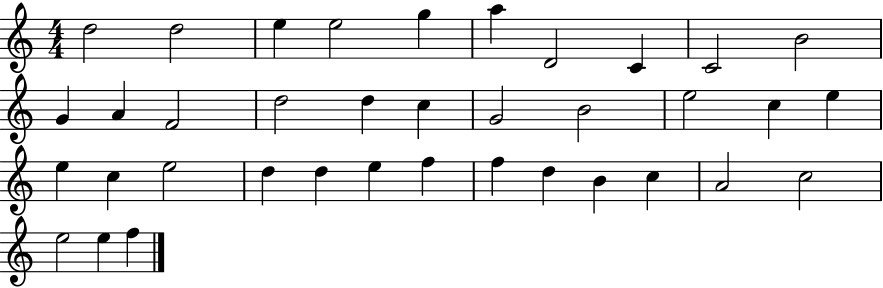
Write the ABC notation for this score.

X:1
T:
M:4/4
L:1/8
K:C
d4 d4 | e2 e4 g2 | a2 D4 C2 | C4 B4 |
G2 A2 F4 | d4 d2 c2 | G4 B4 | e4 c2 e2 |
e2 c2 e4 | d2 d2 e2 f2 | f2 d2 B2 c2 | A4 c4 |
e4 e2 f2 |]